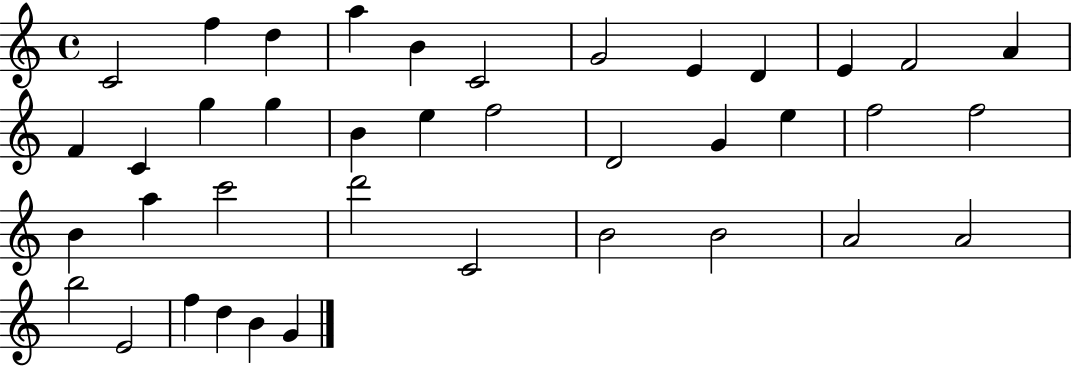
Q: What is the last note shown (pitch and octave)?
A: G4